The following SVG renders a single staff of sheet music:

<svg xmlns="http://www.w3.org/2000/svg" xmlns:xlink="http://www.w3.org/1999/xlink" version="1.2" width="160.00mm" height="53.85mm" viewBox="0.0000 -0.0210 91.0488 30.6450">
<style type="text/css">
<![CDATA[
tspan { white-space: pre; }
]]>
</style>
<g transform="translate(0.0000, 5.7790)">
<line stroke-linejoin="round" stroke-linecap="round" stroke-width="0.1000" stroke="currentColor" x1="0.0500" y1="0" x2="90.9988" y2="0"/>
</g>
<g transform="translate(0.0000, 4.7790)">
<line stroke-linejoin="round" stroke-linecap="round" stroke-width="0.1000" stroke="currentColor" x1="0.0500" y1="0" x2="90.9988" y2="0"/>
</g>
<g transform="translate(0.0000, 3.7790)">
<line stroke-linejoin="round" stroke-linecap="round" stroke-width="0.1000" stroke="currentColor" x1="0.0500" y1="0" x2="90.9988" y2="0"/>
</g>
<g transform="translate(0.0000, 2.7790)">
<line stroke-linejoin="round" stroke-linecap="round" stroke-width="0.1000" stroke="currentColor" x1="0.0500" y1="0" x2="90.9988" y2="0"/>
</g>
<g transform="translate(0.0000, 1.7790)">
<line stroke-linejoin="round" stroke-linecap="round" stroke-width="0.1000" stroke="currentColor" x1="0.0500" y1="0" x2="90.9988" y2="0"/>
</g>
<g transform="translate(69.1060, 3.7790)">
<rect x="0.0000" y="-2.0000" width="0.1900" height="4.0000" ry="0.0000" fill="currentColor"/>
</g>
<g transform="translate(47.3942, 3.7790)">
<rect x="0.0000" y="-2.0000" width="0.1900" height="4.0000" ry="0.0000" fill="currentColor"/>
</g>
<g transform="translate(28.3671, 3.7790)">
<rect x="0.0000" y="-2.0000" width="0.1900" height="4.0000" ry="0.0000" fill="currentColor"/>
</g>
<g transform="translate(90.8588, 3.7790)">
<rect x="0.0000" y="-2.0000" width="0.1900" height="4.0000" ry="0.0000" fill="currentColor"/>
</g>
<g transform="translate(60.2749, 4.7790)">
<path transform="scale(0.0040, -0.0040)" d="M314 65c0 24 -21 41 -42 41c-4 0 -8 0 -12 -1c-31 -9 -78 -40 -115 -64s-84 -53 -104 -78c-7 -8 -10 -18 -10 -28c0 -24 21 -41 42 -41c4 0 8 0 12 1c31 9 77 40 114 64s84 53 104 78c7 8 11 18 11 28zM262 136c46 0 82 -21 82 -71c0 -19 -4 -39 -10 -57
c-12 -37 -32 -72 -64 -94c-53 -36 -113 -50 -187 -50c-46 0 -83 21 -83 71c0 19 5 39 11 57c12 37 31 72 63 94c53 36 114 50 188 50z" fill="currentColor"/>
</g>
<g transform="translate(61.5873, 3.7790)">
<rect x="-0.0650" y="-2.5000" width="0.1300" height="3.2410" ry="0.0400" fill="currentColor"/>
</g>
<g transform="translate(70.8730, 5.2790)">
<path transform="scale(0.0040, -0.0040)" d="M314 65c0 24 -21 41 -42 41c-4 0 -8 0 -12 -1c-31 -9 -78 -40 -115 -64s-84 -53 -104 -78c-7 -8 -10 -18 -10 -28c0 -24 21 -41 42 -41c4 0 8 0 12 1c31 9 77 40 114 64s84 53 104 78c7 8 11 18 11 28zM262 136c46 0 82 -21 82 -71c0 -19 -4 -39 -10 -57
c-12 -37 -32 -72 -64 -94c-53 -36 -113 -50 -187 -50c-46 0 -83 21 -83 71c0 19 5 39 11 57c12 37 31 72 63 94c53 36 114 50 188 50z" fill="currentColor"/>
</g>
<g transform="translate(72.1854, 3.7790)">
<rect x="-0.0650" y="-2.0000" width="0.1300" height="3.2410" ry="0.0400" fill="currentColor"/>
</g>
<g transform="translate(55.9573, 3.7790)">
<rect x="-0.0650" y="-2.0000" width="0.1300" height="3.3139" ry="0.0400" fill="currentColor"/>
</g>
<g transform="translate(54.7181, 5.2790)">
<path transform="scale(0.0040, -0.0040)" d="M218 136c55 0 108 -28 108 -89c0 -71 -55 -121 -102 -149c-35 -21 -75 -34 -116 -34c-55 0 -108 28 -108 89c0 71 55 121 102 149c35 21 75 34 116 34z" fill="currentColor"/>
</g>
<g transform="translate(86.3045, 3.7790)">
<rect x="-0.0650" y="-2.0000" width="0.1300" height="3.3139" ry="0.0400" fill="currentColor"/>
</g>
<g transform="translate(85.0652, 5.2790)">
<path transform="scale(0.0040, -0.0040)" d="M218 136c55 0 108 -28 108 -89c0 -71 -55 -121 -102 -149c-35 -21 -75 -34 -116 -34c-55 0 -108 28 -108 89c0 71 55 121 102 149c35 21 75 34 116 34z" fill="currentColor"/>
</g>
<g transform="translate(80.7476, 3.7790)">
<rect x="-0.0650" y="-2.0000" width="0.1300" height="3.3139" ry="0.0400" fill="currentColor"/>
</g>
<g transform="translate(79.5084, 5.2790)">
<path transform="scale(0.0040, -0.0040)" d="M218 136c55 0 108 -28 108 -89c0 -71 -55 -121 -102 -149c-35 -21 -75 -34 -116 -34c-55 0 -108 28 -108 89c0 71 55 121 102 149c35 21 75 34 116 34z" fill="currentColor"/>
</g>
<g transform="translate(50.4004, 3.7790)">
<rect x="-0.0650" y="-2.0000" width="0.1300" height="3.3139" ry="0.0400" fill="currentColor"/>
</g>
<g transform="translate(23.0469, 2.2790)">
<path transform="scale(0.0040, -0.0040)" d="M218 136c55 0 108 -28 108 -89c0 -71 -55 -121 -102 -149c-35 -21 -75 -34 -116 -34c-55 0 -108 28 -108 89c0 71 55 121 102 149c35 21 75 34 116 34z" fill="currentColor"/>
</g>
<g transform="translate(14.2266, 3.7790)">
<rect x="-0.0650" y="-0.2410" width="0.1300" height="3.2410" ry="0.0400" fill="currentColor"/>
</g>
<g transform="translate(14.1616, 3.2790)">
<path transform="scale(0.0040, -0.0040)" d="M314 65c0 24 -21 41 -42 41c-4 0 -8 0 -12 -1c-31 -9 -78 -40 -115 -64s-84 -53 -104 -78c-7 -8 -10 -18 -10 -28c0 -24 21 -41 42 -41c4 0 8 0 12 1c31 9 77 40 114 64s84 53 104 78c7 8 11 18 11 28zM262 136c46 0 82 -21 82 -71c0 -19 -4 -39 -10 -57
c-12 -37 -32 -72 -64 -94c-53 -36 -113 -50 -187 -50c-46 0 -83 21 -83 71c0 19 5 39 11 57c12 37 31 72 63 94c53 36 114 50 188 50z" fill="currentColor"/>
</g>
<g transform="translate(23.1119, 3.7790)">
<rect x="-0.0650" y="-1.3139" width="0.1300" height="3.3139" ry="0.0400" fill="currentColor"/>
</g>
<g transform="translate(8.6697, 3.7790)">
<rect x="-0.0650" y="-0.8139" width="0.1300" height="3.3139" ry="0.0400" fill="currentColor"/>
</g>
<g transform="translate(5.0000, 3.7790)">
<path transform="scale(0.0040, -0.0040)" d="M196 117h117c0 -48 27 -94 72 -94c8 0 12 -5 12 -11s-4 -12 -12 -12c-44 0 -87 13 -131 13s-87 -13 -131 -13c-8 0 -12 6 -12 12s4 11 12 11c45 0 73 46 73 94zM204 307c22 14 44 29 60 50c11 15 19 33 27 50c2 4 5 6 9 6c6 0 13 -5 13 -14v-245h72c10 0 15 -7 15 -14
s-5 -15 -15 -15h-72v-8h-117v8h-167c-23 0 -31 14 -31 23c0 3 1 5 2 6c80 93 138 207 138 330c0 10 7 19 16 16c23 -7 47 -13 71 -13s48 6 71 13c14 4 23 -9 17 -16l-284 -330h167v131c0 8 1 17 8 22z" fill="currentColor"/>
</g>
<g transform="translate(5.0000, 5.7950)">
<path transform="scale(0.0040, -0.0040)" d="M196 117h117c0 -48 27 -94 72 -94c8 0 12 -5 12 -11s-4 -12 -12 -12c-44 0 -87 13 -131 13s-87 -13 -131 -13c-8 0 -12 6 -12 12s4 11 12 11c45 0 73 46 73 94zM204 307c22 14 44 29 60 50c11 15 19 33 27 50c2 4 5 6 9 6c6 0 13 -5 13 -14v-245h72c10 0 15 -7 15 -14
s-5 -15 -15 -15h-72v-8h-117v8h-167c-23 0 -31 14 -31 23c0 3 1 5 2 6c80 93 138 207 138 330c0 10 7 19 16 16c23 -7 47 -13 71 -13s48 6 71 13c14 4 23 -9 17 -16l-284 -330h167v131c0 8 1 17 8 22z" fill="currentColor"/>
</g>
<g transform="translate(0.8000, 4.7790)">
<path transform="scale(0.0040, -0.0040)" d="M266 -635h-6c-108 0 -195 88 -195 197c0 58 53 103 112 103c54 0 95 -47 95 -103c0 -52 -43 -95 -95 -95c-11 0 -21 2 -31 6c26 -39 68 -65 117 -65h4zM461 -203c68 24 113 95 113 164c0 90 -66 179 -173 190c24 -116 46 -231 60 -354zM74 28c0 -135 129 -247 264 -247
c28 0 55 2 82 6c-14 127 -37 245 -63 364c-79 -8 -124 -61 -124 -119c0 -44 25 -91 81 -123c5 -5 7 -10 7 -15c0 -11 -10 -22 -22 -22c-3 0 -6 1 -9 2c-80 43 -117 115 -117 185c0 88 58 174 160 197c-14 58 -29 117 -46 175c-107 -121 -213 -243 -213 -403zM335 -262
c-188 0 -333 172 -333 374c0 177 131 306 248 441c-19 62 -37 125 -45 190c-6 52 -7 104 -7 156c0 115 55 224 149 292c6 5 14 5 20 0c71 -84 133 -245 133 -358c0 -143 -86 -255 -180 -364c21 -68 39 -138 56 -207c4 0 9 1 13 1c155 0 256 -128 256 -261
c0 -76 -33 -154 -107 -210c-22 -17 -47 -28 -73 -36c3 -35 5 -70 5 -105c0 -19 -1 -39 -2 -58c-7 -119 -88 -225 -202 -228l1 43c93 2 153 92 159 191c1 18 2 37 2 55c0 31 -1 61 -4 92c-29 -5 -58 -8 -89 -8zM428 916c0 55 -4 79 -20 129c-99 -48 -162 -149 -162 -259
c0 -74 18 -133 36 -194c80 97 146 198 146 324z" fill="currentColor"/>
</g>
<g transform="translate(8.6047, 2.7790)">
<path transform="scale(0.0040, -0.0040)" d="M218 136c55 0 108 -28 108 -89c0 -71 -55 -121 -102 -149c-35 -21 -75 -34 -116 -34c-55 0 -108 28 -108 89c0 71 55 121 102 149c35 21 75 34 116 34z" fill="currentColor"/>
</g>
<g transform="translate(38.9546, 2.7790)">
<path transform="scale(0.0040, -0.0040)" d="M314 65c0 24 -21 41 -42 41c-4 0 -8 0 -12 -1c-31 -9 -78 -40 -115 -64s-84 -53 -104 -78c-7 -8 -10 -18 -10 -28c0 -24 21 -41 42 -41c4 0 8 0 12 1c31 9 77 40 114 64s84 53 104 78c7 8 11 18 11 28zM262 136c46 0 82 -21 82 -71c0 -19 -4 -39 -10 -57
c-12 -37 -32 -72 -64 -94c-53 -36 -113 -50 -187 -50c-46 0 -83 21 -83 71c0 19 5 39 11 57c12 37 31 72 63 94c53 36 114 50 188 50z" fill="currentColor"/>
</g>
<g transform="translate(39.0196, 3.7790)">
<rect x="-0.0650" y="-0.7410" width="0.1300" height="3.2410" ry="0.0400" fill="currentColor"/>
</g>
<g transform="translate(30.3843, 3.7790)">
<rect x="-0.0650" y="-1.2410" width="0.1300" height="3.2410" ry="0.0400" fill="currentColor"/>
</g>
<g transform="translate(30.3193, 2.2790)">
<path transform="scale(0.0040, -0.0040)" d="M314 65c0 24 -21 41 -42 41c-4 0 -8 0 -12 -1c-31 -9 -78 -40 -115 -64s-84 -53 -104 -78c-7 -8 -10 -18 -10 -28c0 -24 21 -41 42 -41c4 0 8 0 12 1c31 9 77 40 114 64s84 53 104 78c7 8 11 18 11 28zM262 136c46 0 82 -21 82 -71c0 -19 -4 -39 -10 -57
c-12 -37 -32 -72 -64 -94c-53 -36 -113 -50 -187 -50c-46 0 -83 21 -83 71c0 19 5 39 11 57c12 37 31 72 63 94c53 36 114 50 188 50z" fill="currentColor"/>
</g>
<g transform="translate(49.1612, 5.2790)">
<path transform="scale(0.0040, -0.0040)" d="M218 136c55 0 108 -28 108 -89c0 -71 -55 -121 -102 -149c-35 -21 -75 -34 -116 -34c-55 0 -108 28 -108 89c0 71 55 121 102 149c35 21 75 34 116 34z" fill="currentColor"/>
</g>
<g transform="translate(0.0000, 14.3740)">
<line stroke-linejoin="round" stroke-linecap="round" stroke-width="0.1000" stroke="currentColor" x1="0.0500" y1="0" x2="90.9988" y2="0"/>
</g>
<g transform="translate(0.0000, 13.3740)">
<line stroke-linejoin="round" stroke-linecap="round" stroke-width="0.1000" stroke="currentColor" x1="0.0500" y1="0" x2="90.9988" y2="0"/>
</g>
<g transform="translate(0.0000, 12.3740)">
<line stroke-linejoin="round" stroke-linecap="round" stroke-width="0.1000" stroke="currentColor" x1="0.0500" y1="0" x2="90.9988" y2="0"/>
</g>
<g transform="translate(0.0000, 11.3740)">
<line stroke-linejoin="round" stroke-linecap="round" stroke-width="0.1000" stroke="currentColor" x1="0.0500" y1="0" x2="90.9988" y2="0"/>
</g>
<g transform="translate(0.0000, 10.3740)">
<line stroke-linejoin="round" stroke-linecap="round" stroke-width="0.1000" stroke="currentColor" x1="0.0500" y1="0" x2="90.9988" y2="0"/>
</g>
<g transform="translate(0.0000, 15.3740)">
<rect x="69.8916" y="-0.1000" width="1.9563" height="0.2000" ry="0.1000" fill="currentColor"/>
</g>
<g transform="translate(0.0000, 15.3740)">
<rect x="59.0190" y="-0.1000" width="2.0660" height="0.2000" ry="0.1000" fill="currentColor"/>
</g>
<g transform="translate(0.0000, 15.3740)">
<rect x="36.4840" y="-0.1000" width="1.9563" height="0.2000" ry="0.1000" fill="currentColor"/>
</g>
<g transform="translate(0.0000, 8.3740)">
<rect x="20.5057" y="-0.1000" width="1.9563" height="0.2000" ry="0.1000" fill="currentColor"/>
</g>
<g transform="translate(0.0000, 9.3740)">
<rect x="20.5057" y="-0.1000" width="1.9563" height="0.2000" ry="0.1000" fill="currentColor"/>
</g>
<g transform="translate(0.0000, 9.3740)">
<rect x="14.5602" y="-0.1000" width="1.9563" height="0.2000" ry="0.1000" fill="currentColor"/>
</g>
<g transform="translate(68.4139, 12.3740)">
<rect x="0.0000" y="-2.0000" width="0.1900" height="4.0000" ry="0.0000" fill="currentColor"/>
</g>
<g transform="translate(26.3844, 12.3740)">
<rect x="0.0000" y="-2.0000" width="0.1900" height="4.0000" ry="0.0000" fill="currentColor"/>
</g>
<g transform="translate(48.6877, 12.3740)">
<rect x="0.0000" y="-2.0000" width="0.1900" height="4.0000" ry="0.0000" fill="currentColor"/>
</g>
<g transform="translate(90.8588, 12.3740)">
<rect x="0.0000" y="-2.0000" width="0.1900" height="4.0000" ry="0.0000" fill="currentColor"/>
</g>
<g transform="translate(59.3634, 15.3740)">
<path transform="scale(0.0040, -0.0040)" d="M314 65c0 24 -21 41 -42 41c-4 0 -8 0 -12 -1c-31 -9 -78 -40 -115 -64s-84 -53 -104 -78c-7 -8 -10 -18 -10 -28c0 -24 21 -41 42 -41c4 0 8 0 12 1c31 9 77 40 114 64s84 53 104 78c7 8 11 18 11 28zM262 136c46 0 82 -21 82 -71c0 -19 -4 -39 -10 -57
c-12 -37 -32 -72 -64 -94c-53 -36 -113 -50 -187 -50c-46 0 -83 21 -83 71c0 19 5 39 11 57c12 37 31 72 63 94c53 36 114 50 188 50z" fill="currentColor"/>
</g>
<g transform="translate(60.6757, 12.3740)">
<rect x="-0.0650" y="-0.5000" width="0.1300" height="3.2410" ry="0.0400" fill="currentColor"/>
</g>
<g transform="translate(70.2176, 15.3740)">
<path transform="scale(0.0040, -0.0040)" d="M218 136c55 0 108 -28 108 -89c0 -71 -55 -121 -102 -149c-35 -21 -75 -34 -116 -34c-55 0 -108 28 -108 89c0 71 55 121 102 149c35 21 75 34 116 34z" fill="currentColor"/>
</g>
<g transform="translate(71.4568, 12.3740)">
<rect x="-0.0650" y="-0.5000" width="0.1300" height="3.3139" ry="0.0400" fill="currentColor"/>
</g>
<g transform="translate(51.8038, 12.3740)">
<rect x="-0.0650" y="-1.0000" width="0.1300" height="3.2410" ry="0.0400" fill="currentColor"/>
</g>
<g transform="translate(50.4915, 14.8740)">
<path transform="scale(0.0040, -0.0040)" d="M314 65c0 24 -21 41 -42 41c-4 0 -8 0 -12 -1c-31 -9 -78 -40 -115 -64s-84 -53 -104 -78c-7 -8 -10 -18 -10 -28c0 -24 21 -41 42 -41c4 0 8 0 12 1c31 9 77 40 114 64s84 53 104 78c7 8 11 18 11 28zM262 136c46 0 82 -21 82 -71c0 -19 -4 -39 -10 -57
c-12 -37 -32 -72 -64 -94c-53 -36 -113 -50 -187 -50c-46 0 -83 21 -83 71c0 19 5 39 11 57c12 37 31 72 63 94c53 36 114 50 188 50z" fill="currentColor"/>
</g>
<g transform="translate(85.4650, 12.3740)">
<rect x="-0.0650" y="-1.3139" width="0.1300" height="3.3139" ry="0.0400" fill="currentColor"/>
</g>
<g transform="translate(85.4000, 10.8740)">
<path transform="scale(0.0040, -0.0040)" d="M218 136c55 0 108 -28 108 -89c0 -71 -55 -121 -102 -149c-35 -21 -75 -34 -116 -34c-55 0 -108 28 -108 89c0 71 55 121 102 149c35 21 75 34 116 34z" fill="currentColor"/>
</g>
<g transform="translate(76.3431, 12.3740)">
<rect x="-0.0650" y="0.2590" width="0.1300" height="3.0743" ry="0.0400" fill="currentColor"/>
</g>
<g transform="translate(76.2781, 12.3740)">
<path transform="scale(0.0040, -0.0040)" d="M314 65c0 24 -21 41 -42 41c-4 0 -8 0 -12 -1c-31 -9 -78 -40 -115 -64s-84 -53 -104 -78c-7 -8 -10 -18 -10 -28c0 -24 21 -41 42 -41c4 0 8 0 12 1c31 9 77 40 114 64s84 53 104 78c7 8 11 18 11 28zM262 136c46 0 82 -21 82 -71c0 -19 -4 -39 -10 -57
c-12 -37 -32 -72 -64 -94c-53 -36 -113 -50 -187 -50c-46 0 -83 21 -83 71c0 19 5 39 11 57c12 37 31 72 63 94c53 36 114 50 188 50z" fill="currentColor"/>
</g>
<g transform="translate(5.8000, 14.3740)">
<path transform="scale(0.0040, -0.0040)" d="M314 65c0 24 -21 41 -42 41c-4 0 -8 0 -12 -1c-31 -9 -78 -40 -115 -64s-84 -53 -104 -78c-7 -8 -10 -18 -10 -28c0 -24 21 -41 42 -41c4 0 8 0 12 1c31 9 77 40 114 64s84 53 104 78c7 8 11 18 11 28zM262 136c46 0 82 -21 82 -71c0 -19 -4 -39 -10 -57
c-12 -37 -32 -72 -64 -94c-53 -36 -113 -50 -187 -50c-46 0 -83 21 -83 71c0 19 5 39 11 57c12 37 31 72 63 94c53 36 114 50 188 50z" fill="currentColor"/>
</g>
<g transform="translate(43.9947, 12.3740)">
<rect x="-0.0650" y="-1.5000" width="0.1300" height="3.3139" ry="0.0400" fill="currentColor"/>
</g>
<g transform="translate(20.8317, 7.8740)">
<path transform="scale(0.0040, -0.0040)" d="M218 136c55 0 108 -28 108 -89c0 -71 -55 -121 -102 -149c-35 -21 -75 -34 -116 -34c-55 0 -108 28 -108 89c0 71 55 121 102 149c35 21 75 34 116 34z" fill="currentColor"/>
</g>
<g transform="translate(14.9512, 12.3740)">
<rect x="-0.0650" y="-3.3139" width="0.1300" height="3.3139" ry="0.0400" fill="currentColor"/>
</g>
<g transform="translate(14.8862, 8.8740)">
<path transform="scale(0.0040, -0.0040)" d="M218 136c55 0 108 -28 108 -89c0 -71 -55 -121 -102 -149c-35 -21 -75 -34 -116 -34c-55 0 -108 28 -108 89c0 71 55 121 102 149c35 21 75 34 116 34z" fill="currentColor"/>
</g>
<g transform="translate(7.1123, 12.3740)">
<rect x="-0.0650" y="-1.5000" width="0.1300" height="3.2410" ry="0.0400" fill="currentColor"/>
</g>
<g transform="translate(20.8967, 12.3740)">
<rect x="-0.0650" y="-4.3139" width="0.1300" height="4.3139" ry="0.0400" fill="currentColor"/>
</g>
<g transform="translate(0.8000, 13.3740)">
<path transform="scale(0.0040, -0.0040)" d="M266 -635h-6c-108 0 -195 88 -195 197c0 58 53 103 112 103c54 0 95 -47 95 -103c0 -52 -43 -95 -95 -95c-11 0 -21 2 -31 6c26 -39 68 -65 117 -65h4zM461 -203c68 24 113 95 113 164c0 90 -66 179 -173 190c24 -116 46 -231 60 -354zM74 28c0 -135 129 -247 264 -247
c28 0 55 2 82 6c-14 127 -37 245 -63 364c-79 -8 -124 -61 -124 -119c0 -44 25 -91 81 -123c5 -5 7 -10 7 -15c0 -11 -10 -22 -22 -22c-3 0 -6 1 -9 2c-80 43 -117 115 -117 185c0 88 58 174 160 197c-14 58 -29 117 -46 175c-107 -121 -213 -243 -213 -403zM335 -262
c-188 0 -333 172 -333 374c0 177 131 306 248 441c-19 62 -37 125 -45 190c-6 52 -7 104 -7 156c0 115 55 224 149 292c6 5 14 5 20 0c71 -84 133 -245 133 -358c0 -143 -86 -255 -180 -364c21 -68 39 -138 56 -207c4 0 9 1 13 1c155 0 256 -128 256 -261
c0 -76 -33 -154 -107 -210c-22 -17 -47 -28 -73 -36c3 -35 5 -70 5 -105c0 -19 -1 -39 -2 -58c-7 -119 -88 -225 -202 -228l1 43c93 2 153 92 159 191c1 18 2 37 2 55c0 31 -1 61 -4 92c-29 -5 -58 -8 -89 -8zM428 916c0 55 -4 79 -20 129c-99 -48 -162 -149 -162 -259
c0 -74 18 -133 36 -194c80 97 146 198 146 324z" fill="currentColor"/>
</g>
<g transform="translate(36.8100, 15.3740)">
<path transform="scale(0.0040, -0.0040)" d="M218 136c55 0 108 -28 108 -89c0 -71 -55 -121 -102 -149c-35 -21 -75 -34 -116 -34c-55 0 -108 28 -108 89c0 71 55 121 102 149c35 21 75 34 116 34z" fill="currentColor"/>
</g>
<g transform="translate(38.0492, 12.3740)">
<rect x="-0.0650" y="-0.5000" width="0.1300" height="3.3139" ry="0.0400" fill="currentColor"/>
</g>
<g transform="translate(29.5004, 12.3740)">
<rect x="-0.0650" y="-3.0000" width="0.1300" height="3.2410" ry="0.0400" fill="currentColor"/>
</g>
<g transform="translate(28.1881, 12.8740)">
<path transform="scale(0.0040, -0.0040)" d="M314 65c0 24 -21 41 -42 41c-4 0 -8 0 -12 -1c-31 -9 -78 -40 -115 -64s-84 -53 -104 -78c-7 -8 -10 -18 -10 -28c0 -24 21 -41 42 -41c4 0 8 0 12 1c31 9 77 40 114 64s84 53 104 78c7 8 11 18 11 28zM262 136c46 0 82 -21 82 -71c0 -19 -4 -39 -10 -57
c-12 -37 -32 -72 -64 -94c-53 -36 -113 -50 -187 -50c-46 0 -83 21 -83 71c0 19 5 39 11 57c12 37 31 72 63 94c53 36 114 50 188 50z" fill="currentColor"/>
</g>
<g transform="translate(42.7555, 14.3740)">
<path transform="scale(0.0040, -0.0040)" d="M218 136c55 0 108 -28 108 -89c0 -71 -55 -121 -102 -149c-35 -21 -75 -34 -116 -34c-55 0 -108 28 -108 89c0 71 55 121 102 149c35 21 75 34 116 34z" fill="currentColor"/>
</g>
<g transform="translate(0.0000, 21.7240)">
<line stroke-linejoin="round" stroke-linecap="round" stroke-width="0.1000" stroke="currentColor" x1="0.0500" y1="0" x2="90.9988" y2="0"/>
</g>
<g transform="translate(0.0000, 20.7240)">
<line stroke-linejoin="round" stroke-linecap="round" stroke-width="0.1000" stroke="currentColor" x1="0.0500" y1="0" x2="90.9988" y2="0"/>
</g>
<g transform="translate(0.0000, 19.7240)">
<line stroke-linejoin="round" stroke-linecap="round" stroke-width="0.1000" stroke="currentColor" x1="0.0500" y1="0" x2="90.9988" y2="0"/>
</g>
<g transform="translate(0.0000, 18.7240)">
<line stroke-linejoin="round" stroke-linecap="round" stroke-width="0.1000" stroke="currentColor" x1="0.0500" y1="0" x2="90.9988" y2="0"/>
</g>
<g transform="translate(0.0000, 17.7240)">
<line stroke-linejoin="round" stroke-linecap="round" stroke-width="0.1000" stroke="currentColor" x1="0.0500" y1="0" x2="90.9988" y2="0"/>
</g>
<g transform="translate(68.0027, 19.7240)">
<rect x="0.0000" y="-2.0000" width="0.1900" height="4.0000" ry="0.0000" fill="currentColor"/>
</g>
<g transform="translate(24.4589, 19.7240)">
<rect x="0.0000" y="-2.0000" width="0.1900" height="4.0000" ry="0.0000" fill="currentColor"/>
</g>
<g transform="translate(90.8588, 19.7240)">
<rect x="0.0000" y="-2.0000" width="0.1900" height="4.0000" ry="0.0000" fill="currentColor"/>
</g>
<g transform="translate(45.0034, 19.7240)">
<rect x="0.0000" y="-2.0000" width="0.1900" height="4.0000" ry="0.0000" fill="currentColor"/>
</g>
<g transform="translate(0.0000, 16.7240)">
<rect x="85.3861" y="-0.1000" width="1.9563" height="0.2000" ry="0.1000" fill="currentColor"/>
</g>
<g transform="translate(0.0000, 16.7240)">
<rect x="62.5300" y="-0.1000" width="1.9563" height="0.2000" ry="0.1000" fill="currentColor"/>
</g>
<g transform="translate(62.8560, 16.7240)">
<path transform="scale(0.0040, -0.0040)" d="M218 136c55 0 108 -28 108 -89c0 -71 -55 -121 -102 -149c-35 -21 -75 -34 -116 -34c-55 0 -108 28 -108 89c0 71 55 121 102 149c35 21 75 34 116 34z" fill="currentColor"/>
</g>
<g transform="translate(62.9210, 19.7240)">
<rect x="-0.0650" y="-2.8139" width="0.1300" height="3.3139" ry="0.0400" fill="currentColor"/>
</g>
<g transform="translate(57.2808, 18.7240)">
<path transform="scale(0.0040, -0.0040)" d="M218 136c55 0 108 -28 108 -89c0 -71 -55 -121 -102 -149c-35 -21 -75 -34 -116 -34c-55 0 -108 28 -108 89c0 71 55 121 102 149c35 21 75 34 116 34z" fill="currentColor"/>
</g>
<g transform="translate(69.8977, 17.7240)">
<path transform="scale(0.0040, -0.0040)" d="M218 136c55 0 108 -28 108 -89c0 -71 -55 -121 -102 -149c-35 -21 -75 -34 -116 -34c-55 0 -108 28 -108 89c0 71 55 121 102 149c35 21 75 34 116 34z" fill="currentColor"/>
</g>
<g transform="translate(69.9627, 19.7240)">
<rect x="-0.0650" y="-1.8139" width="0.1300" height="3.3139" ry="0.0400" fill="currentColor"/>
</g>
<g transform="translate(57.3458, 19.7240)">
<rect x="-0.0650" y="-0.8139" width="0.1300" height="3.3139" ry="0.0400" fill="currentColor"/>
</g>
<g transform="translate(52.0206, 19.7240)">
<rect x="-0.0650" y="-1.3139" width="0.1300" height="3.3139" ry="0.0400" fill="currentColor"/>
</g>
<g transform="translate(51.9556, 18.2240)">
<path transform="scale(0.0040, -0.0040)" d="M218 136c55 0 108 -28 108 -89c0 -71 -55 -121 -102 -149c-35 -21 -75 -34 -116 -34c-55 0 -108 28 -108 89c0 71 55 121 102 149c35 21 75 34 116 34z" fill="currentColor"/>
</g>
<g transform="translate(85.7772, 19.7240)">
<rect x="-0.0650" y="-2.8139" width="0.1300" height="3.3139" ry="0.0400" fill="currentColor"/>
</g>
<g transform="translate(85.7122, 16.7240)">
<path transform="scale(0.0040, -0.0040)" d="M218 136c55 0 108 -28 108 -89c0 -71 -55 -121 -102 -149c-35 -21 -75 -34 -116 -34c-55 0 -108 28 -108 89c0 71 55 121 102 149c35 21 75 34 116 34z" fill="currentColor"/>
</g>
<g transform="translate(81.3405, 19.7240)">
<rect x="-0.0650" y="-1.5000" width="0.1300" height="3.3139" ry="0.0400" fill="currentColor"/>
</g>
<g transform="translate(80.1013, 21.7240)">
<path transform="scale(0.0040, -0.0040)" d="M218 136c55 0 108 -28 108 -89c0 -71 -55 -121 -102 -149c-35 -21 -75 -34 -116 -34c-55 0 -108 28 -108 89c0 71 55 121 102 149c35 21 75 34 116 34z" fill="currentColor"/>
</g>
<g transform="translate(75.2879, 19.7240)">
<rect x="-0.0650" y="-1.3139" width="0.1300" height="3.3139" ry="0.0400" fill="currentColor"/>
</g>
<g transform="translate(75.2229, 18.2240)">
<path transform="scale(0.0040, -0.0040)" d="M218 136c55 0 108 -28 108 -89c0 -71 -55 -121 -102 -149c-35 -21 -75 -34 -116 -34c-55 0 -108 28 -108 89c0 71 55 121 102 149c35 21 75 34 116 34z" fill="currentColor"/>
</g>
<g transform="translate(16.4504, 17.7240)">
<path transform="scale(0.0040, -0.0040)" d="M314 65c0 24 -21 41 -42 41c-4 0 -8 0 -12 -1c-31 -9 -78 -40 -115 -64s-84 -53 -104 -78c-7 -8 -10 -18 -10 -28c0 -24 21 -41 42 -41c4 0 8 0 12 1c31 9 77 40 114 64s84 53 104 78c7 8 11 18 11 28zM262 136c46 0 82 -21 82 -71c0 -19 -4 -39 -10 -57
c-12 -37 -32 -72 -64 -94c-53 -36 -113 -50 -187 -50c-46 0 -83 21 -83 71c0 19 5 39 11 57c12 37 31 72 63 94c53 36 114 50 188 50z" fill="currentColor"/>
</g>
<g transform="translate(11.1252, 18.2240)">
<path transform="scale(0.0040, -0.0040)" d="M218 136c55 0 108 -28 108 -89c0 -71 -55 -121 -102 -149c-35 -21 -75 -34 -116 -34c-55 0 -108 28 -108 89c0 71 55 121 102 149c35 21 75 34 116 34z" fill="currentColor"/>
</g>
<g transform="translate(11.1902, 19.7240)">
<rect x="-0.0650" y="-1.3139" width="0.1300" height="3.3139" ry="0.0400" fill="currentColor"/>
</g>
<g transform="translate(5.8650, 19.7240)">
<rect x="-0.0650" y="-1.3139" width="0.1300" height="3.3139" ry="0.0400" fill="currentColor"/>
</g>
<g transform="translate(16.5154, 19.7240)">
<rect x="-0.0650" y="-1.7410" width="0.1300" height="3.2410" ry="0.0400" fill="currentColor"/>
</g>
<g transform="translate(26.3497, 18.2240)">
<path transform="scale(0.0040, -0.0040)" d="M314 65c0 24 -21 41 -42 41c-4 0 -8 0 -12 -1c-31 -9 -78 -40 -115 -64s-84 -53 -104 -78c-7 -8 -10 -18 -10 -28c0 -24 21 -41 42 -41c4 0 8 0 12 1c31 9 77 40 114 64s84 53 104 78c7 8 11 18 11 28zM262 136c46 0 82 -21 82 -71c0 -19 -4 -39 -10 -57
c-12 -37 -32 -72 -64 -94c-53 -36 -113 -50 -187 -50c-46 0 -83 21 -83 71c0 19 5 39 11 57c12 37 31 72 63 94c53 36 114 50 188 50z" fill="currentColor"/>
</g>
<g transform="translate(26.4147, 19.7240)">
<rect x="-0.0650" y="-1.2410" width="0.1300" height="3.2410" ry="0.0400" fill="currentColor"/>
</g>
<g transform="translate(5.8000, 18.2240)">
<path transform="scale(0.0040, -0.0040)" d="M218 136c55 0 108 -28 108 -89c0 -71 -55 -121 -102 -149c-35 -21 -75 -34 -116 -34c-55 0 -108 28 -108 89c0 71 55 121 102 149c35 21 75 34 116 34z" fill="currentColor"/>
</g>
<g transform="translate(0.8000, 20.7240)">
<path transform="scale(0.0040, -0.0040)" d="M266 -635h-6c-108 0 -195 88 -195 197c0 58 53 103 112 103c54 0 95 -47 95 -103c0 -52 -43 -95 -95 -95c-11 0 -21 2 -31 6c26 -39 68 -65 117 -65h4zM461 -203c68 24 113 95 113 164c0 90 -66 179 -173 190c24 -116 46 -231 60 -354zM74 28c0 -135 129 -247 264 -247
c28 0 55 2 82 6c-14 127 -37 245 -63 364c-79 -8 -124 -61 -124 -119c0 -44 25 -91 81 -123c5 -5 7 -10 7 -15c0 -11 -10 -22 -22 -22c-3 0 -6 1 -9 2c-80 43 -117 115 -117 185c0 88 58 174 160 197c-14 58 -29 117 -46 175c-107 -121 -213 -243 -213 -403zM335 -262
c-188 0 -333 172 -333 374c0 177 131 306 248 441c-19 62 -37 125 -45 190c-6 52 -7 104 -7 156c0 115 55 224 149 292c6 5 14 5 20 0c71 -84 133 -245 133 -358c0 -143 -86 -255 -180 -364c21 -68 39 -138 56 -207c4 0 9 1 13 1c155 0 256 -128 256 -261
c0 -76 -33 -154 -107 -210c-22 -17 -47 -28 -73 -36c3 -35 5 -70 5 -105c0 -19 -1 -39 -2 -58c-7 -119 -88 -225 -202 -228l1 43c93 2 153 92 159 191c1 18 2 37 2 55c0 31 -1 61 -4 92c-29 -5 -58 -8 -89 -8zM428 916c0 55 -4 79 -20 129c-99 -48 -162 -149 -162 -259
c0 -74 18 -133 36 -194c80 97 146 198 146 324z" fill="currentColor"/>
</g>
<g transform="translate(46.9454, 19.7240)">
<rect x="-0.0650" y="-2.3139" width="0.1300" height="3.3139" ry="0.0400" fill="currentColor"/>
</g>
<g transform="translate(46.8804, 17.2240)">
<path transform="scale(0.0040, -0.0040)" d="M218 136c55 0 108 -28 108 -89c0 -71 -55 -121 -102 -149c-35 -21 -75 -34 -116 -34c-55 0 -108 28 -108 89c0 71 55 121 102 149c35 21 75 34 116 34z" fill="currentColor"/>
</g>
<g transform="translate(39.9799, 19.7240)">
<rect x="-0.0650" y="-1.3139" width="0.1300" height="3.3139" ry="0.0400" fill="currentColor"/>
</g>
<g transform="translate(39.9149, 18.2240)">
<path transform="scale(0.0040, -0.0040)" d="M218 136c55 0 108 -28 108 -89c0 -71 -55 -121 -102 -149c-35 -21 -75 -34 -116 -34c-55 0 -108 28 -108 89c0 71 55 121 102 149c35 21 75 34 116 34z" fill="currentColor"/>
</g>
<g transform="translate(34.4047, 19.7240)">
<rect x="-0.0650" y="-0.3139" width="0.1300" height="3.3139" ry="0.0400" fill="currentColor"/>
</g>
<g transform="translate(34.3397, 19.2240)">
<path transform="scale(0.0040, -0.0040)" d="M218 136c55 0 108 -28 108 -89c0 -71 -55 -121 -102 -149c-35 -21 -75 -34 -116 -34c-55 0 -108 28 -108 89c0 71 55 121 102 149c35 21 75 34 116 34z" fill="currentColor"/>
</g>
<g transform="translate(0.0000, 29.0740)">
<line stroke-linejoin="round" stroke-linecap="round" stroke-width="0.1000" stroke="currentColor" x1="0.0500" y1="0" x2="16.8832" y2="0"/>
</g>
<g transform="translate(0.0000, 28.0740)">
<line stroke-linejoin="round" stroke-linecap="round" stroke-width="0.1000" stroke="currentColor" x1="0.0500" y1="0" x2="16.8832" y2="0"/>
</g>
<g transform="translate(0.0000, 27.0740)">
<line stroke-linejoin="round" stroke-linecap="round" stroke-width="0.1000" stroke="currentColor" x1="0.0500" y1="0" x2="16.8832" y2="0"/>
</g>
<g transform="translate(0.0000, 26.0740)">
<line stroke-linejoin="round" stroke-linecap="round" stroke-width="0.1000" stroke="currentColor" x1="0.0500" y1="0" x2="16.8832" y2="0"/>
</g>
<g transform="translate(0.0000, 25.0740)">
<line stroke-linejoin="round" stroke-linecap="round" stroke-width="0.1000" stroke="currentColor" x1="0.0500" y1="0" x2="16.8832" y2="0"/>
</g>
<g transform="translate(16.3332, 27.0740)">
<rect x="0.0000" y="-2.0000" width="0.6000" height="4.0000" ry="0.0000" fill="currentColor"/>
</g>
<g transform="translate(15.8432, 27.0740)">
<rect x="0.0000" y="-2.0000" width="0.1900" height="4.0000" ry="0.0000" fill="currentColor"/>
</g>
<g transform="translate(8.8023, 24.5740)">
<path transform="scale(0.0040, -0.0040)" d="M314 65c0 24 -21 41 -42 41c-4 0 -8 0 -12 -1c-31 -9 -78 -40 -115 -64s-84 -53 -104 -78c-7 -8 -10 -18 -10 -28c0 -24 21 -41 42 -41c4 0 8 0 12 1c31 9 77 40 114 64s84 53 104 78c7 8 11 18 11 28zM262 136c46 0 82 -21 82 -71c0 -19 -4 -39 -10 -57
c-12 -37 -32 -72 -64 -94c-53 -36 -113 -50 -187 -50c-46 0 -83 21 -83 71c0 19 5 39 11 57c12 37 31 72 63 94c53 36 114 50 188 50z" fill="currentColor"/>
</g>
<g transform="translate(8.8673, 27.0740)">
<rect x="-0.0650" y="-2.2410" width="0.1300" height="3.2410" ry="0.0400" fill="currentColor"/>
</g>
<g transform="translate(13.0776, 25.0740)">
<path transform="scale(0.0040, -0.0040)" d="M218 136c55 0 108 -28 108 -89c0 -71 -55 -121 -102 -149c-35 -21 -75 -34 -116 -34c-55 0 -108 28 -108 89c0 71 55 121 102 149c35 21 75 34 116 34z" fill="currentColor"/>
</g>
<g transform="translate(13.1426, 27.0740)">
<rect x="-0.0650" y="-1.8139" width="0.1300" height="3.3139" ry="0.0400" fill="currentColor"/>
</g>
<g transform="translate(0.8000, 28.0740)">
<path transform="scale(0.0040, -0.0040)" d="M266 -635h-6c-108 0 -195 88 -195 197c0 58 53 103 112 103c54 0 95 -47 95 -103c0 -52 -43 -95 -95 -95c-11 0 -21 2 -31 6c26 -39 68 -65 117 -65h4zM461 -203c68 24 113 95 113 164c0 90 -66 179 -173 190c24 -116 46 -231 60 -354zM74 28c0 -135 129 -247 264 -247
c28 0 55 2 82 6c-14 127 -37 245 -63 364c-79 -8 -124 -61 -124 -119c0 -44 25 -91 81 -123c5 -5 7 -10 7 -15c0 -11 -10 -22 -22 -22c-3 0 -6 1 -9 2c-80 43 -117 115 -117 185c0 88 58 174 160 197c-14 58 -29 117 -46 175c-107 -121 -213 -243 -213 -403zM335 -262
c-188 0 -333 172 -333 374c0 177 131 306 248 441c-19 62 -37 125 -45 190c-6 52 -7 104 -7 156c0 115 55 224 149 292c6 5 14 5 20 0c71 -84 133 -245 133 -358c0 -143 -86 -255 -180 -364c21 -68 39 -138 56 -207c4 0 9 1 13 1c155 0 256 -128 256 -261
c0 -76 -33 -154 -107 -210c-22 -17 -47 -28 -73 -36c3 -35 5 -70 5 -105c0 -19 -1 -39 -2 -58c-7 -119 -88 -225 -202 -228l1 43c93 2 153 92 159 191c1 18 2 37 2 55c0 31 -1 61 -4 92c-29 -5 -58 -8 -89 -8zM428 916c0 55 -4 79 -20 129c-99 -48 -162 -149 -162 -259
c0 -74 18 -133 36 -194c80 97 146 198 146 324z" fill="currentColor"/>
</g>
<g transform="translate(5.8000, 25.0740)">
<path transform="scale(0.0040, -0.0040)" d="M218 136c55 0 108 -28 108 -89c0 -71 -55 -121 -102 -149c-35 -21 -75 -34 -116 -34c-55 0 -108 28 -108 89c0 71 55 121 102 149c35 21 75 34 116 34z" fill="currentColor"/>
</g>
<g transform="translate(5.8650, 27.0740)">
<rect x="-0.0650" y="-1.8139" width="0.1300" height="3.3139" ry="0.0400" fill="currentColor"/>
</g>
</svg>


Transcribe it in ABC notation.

X:1
T:
M:4/4
L:1/8
K:C
d2 c4 e2 | e4 d4 | F2 F2 G4 | F4 F2 F2 |
E4 b2 d'2 | A4 C2 E2 | D4 C4 | C2 B4 e2 |
e2 e2 f4 | e4 c2 e2 | g2 e2 d2 a2 | f2 e2 E2 a2 |
f2 g4 f2 |]